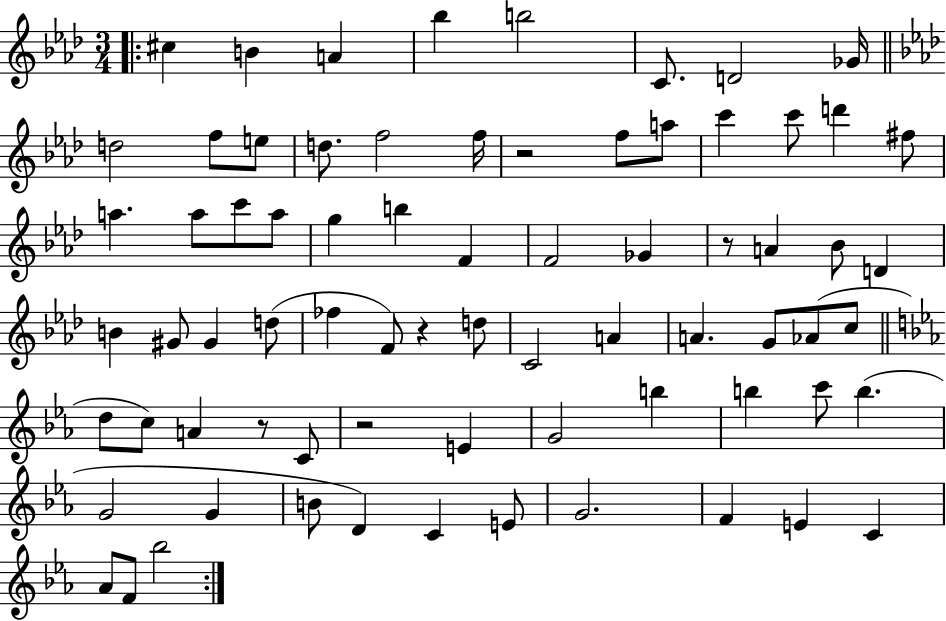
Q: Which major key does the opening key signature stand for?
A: Ab major